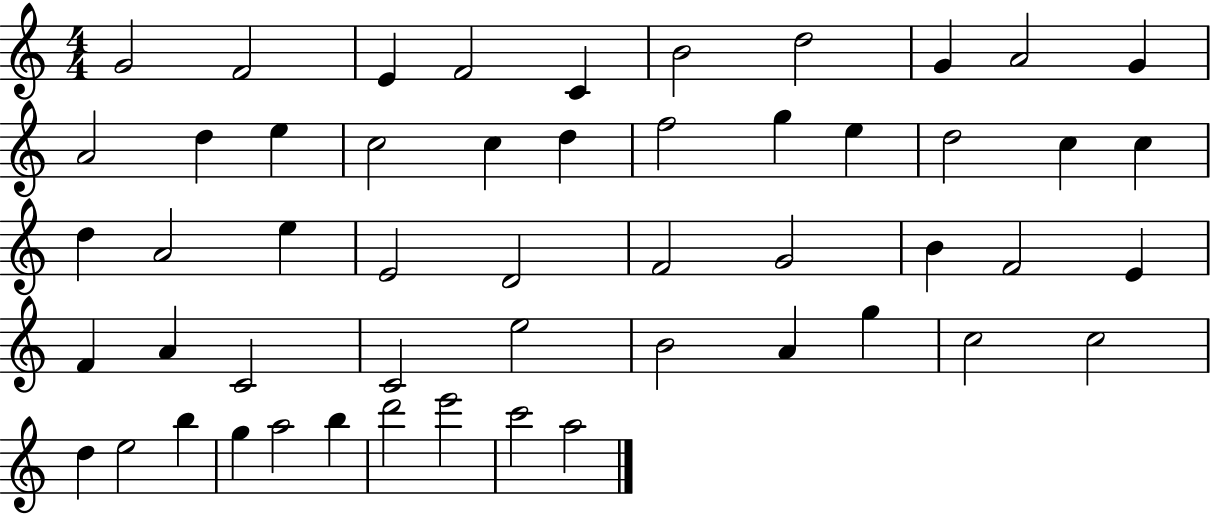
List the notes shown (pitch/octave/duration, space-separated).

G4/h F4/h E4/q F4/h C4/q B4/h D5/h G4/q A4/h G4/q A4/h D5/q E5/q C5/h C5/q D5/q F5/h G5/q E5/q D5/h C5/q C5/q D5/q A4/h E5/q E4/h D4/h F4/h G4/h B4/q F4/h E4/q F4/q A4/q C4/h C4/h E5/h B4/h A4/q G5/q C5/h C5/h D5/q E5/h B5/q G5/q A5/h B5/q D6/h E6/h C6/h A5/h